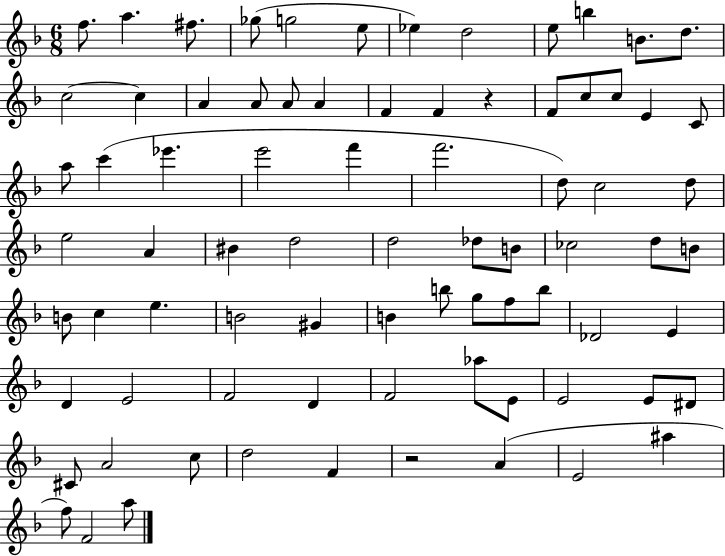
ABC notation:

X:1
T:
M:6/8
L:1/8
K:F
f3/2 a3 ^f3/2 | (_g =g4 e | _e2) d4 | e =b2 =B3/2 d3/2 |
c4- c2 | A2 A A A2 | F2 F2 z2 | F c c E2 C |
a (c'2 _e'3 | e'4 f'2 | f'6 | d) c4 d |
e4 A2 | ^B2 d4 | d4 _d =B | _c4 d =B |
=B c2 e3 | =B4 ^G2 | =B2 =b g f =b | _D4 E2 |
D2 E4 | F4 D2 | F4 _a E | E4 E ^D |
^C A4 =c | d4 F2 | z4 (A2 | E4 ^a2 |
f) F4 a |]